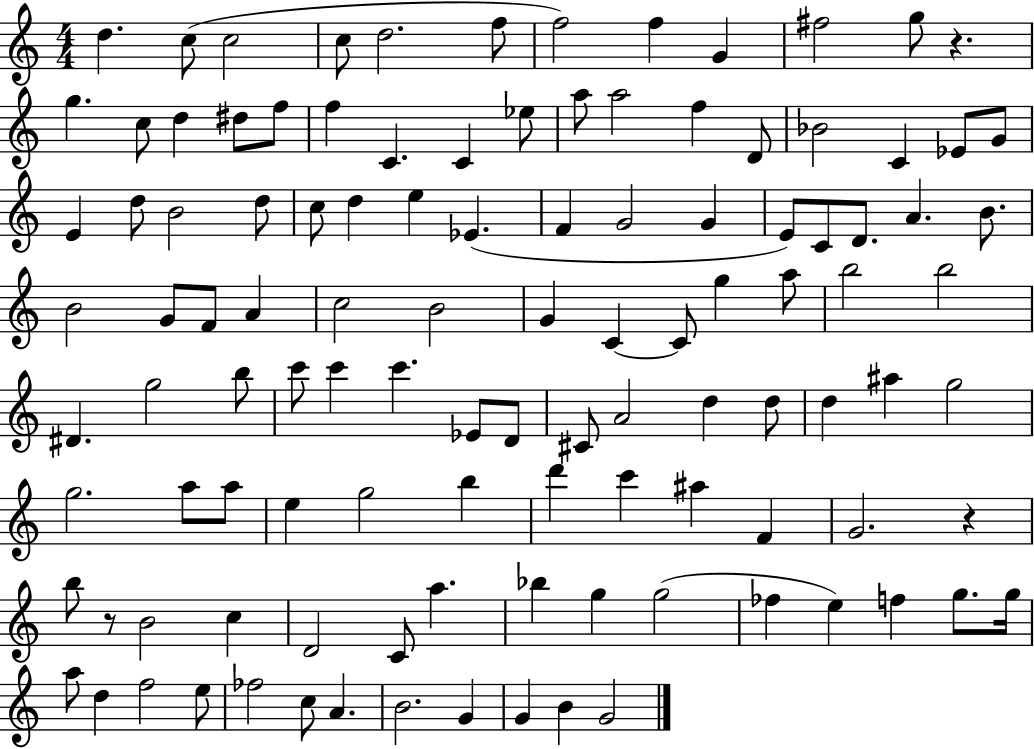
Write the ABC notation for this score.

X:1
T:
M:4/4
L:1/8
K:C
d3 (c c4 | c d6 f | f4) f2 G2 | ^f4 g z3 |
g3 c d2 ^d f | f2 C3 C2 _e | a a4 f2 D | _B4 C2 _E G |
E2 d B4 d | c d2 e2 (_E3 | F2 G4 G2 | E) C D3/2 A3 B3/2 |
B4 G F A2 | c4 B4 | G2 C2- C g2 a | b4 b4 |
^D3 g4 b | c' c'2 c'3 _E D | ^C A4 d2 d | d2 ^a2 g4 |
g6 a a | e2 g4 b2 | d'2 c'2 ^a2 F2 | G6 z2 |
b z B4 c2 | D4 C a3 | _b2 g2 (g4 | _f2 e2) =f2 g3/2 g/2 |
a d2 f4 e | _f4 c A3 | B6 G2 | G2 B2 G4 |]